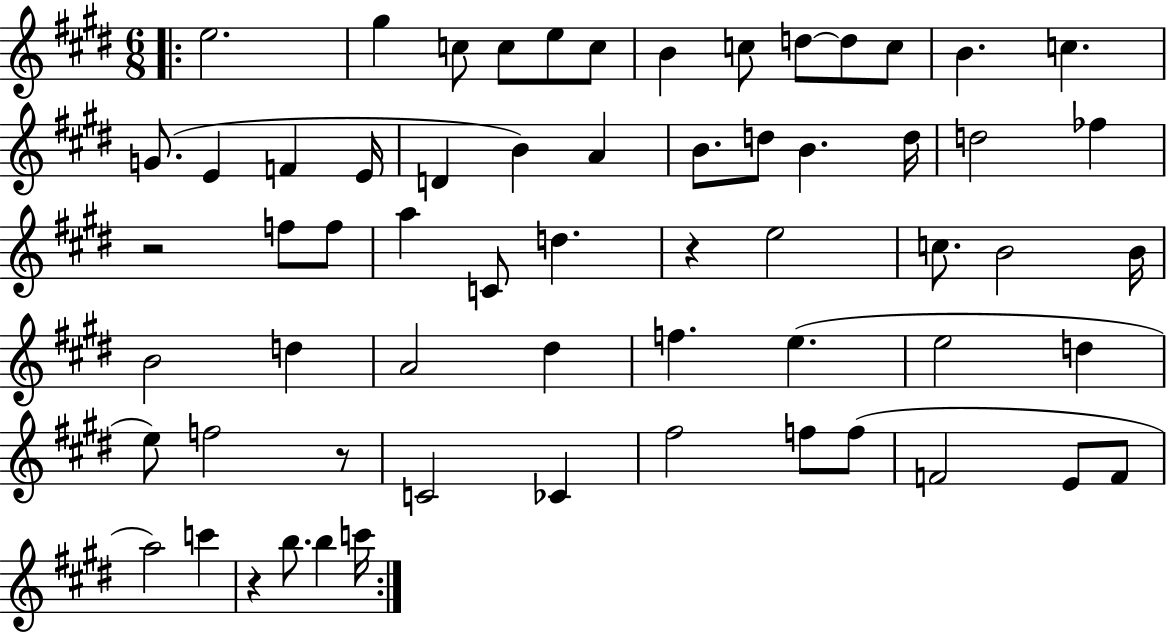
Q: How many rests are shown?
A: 4